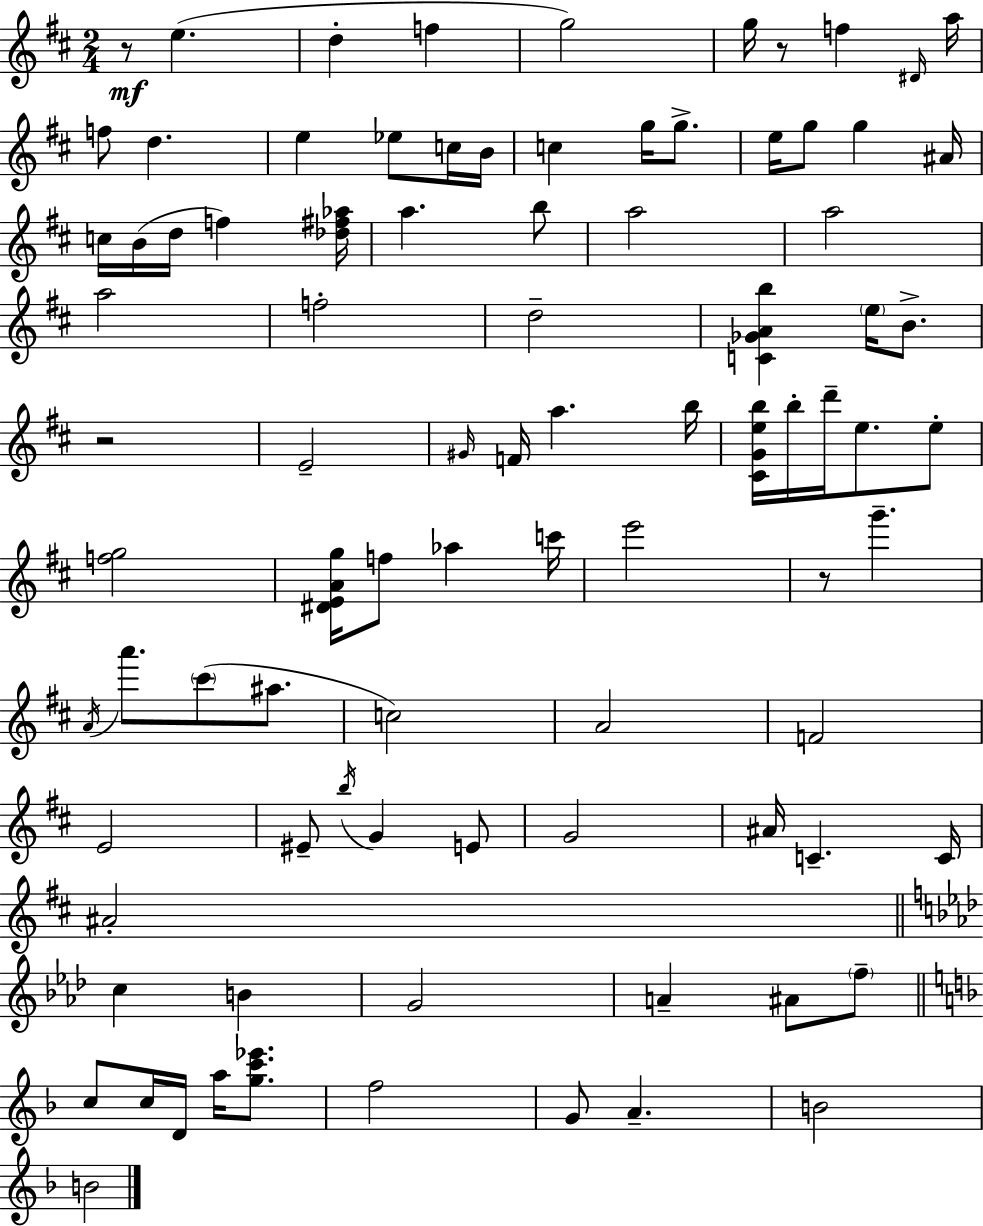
{
  \clef treble
  \numericTimeSignature
  \time 2/4
  \key d \major
  r8\mf e''4.( | d''4-. f''4 | g''2) | g''16 r8 f''4 \grace { dis'16 } a''16 | \break f''8 d''4. | e''4 ees''8 c''16 b'16 | c''4 g''16 g''8.-> | e''16 g''8 g''4 ais'16 | \break c''16 b'16( d''16 f''4) <des'' fis'' aes''>16 | a''4. b''8 | a''2 | a''2 | \break a''2 | f''2-. | d''2-- | <c' ges' a' b''>4 \parenthesize e''16 b'8.-> | \break r2 | e'2-- | \grace { gis'16 } f'16 a''4. b''16 | <cis' g' e'' b''>16 b''16-. d'''16-- e''8. e''8-. | \break <f'' g''>2 | <dis' e' a' g''>16 f''8 aes''4 c'''16 | e'''2 | r8 g'''4.-- | \break \acciaccatura { a'16 } a'''8. \parenthesize cis'''8( ais''8. | c''2) | a'2 | f'2 | \break e'2 | eis'8-- \acciaccatura { b''16 } g'4 e'8 | g'2 | ais'16 c'4.-- c'16 | \break ais'2-. | \bar "||" \break \key aes \major c''4 b'4 | g'2 | a'4-- ais'8 \parenthesize f''8-- | \bar "||" \break \key d \minor c''8 c''16 d'16 a''16 <g'' c''' ees'''>8. | f''2 | g'8 a'4.-- | b'2 | \break b'2 | \bar "|."
}